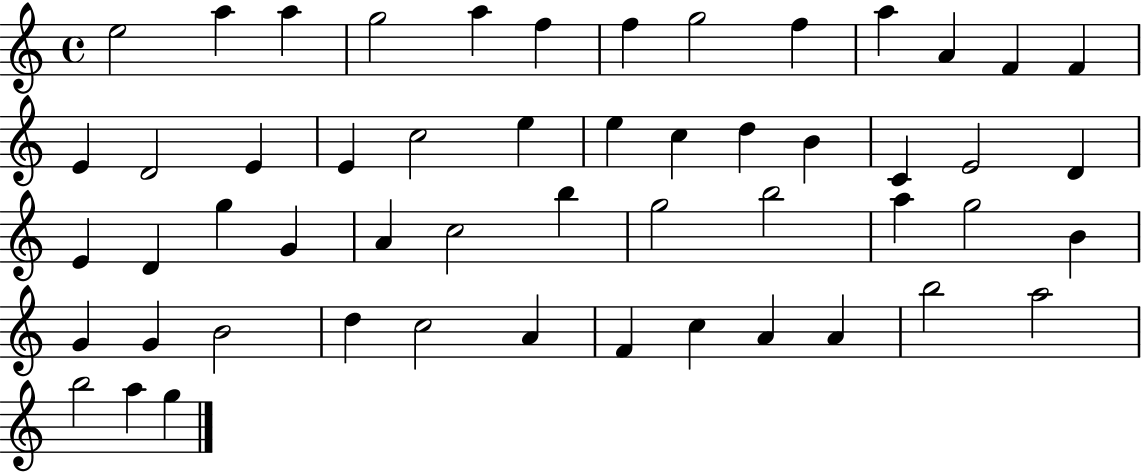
E5/h A5/q A5/q G5/h A5/q F5/q F5/q G5/h F5/q A5/q A4/q F4/q F4/q E4/q D4/h E4/q E4/q C5/h E5/q E5/q C5/q D5/q B4/q C4/q E4/h D4/q E4/q D4/q G5/q G4/q A4/q C5/h B5/q G5/h B5/h A5/q G5/h B4/q G4/q G4/q B4/h D5/q C5/h A4/q F4/q C5/q A4/q A4/q B5/h A5/h B5/h A5/q G5/q